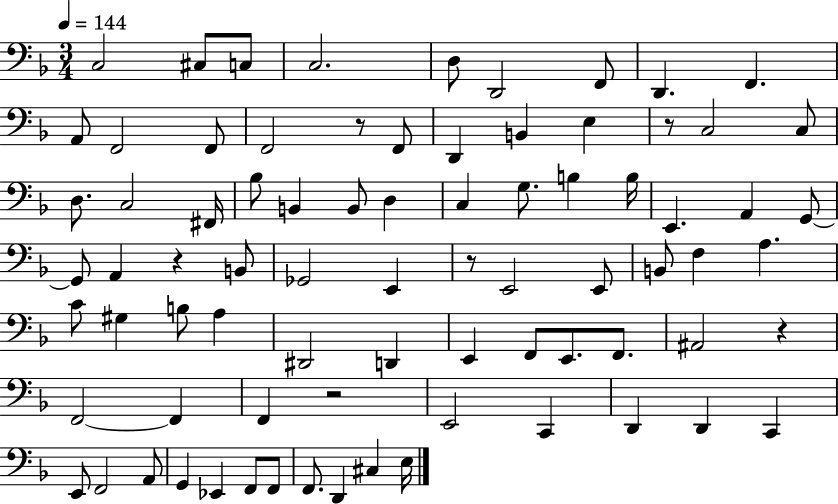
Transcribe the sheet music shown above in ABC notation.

X:1
T:
M:3/4
L:1/8
Q:1/4=144
K:F clef=bass
C,4 ^C, =C, | C,6 | D, D,,4 F,, | D,,3 F,,3 |
A,, F,,4 F,, | F,,4 z F,, | D,,2 =B,,2 E,2 | z C,4 C, |
D,3/2 C,4 ^F,,/2 | B, =B,,2 =B,, D,2 | C,2 G,3/2 =B,2 =B,/2 | E,,3 A,,2 G,,- |
G,, A,,2 z2 =B,, | _G,,4 E,,2 | z E,,4 E,, | =B,, F,2 A,3 |
C ^G,2 =B, A,2 | ^D,,4 =D,,2 | E,,2 F,, E,,3/2 F,,3/2 | ^A,,4 z2 |
F,,4- F,,2 | F,,2 z4 | E,,4 C,,2 | D,,2 D,,2 C,,2 |
E,, F,,4 A,, | G,,2 _E,,2 F,, F,, | F,,3/2 D,,2 ^C,2 E,/2 |]